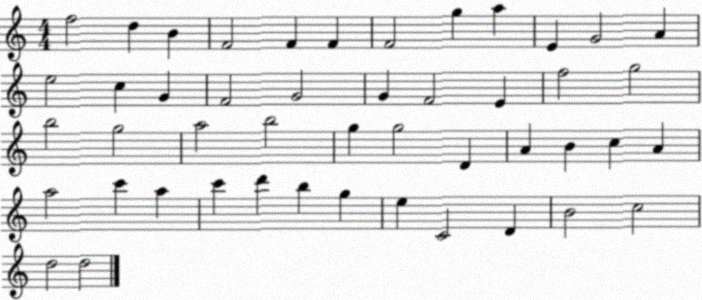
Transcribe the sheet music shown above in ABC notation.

X:1
T:
M:4/4
L:1/8
K:C
f4 d2 B2 | F4 F2 F2 | F4 g2 a2 | E2 G4 A2 |
e4 c2 G2 | F4 G4 | G2 F4 E2 | f4 g4 |
b4 g4 | a4 b4 | g2 g4 D2 | A2 B2 c2 A2 |
a4 c'2 a2 | c'2 d'2 b2 g2 | e2 C4 D2 | B4 c4 |
d4 d4 |]